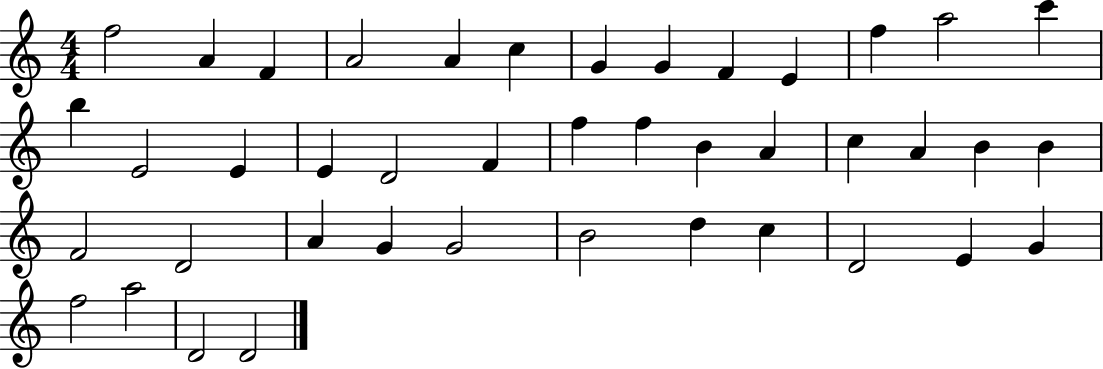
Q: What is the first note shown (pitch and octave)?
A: F5